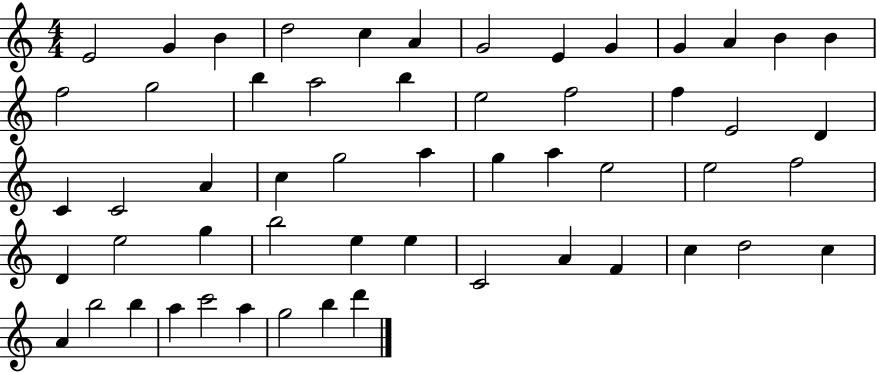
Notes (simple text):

E4/h G4/q B4/q D5/h C5/q A4/q G4/h E4/q G4/q G4/q A4/q B4/q B4/q F5/h G5/h B5/q A5/h B5/q E5/h F5/h F5/q E4/h D4/q C4/q C4/h A4/q C5/q G5/h A5/q G5/q A5/q E5/h E5/h F5/h D4/q E5/h G5/q B5/h E5/q E5/q C4/h A4/q F4/q C5/q D5/h C5/q A4/q B5/h B5/q A5/q C6/h A5/q G5/h B5/q D6/q